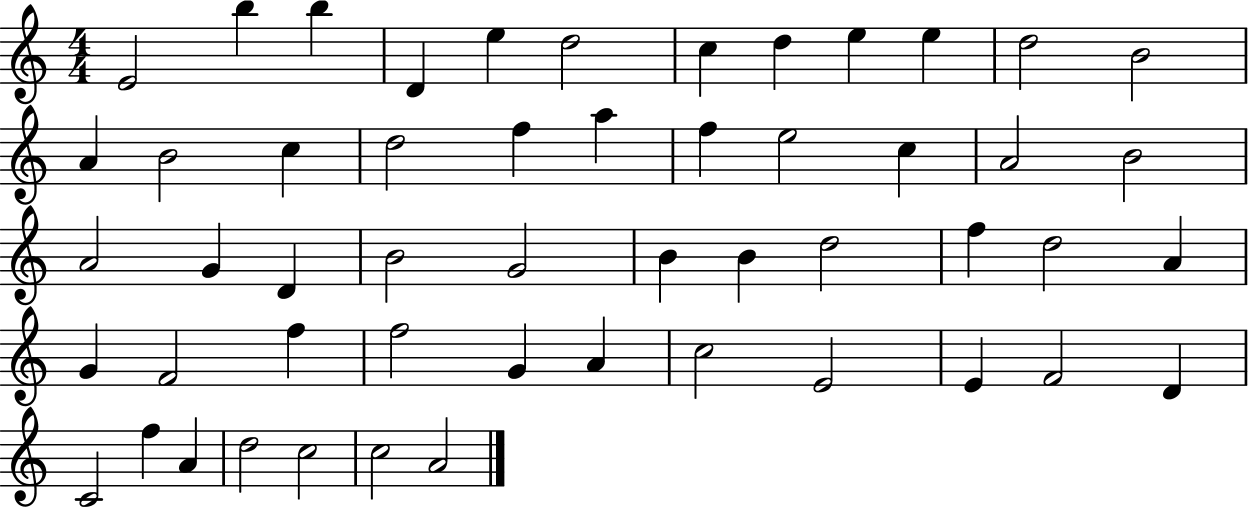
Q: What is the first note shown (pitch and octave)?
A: E4